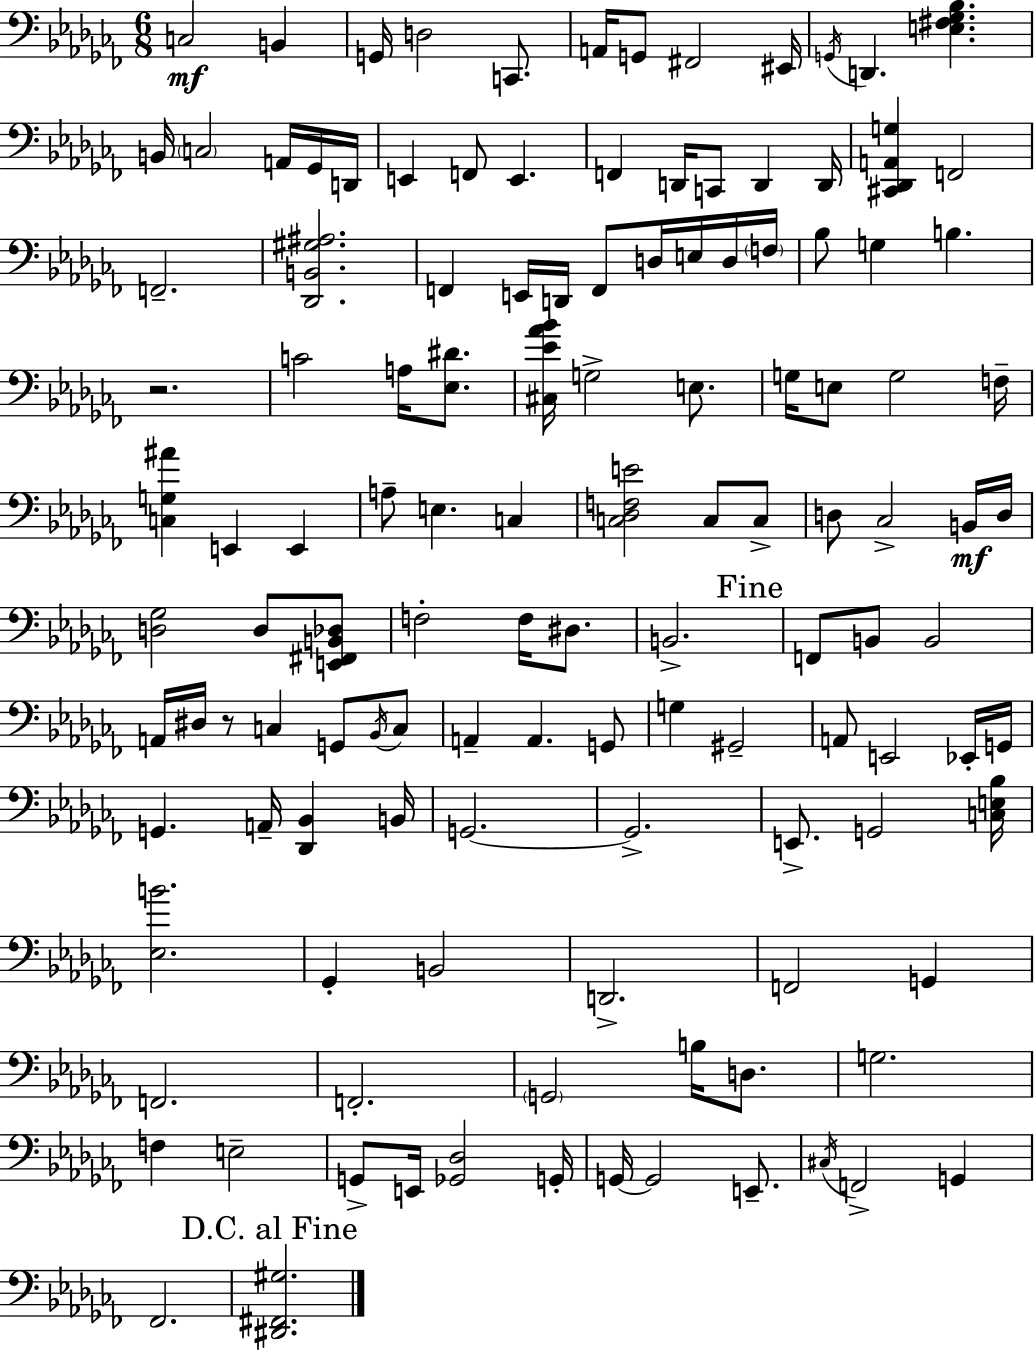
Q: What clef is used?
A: bass